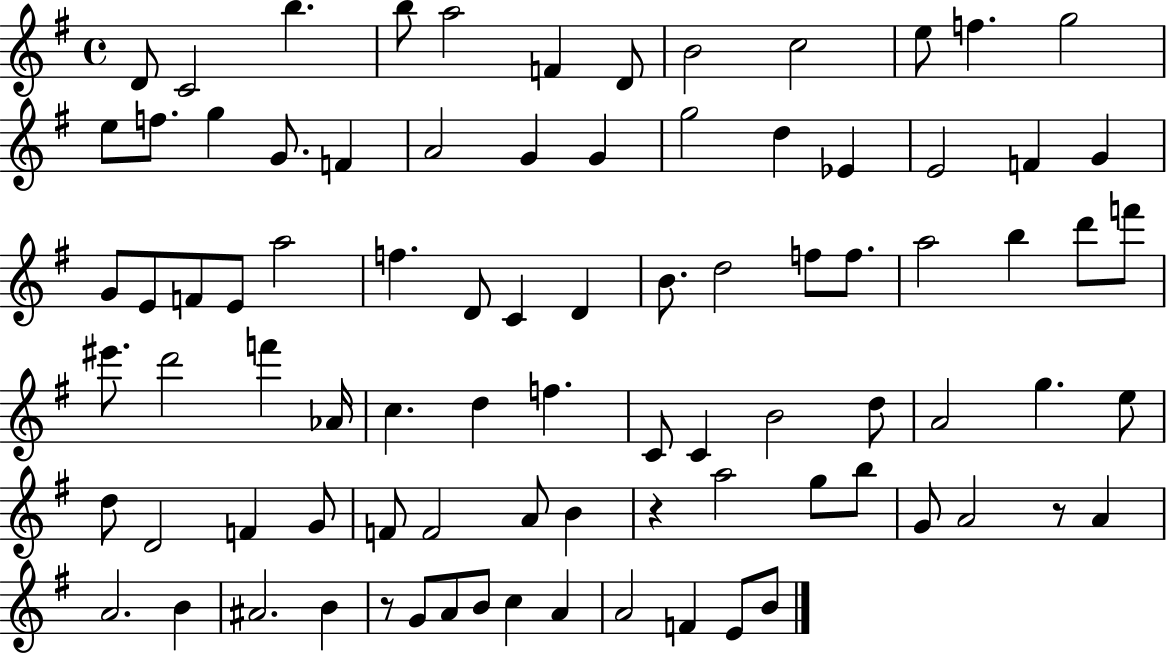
{
  \clef treble
  \time 4/4
  \defaultTimeSignature
  \key g \major
  d'8 c'2 b''4. | b''8 a''2 f'4 d'8 | b'2 c''2 | e''8 f''4. g''2 | \break e''8 f''8. g''4 g'8. f'4 | a'2 g'4 g'4 | g''2 d''4 ees'4 | e'2 f'4 g'4 | \break g'8 e'8 f'8 e'8 a''2 | f''4. d'8 c'4 d'4 | b'8. d''2 f''8 f''8. | a''2 b''4 d'''8 f'''8 | \break eis'''8. d'''2 f'''4 aes'16 | c''4. d''4 f''4. | c'8 c'4 b'2 d''8 | a'2 g''4. e''8 | \break d''8 d'2 f'4 g'8 | f'8 f'2 a'8 b'4 | r4 a''2 g''8 b''8 | g'8 a'2 r8 a'4 | \break a'2. b'4 | ais'2. b'4 | r8 g'8 a'8 b'8 c''4 a'4 | a'2 f'4 e'8 b'8 | \break \bar "|."
}